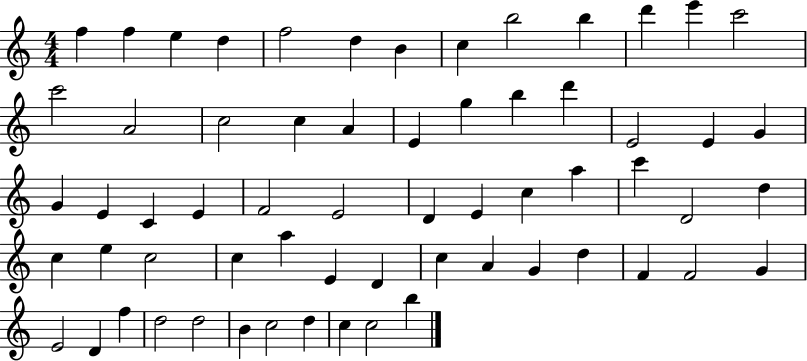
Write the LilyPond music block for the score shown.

{
  \clef treble
  \numericTimeSignature
  \time 4/4
  \key c \major
  f''4 f''4 e''4 d''4 | f''2 d''4 b'4 | c''4 b''2 b''4 | d'''4 e'''4 c'''2 | \break c'''2 a'2 | c''2 c''4 a'4 | e'4 g''4 b''4 d'''4 | e'2 e'4 g'4 | \break g'4 e'4 c'4 e'4 | f'2 e'2 | d'4 e'4 c''4 a''4 | c'''4 d'2 d''4 | \break c''4 e''4 c''2 | c''4 a''4 e'4 d'4 | c''4 a'4 g'4 d''4 | f'4 f'2 g'4 | \break e'2 d'4 f''4 | d''2 d''2 | b'4 c''2 d''4 | c''4 c''2 b''4 | \break \bar "|."
}